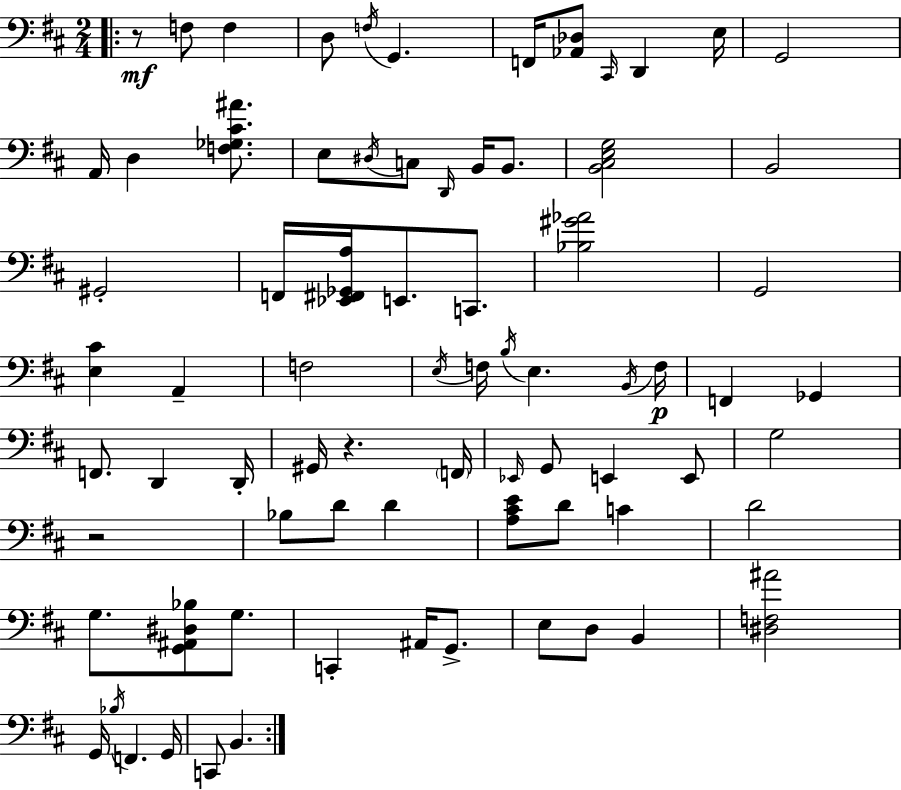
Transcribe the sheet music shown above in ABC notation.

X:1
T:
M:2/4
L:1/8
K:D clef=bass
|: !mf!z =F, =F,2 | D, {/=F,/2} G,,3 | =F,,/2 [_A,,_D,] {C,,/2} =D,,2 E,/2 | G,,4 |
A,,/2 D,2 [=F,_G,C^A]3/2 | E, {/^D,/2} =C, {=D,,/2} B,,/2 B,,3/2 | [B,,C,E,G,]4 | B,,4 |
.^G,,4 | =F,,/2 [_E,,^F,,_G,,A,]/2 =E,,3/2 =C,,3/2 | [_B,^G_A]4 | G,,4 |
[E,C]2 !tenuto!A,,2 | =F,4 | {/E,/2} =F,/2 {/B,/2} E,3 {/B,,/2} !p!=F,/2 | =F,,2 _G,,2 |
=F,,3/2 D,,2 .D,,/2 | ^G,,/2 z3 =F,,/2 | {_E,,/2} G,, =E,,2 =E,, | G,4 |
z4 | _B, D D2 | [A,CE] D =C2 | D4 |
G,3/2 [G,,^A,,^D,_B,] G,3/2 | .=C,,2 ^A,,/2 !accent!G,,3/2 | E, D, B,,2 | [^D,=F,^A]4 |
G,,/2 {/_B,/2} =F,,3 G,,/2 | =C,, B,,3 :|